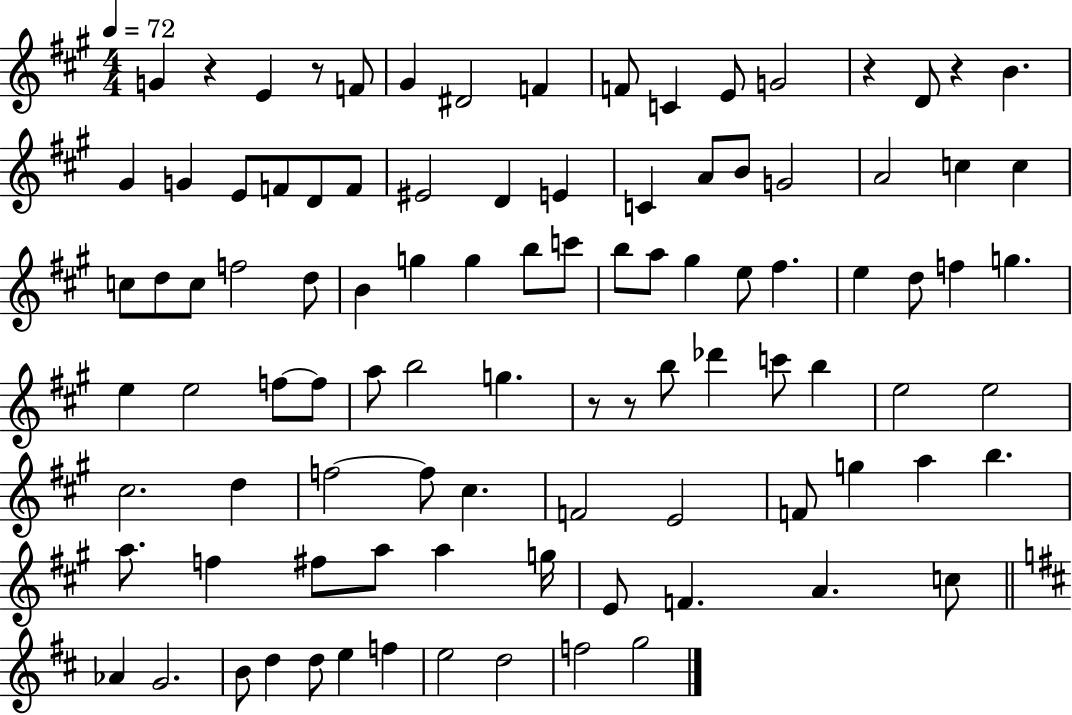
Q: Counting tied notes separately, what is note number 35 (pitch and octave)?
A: G5